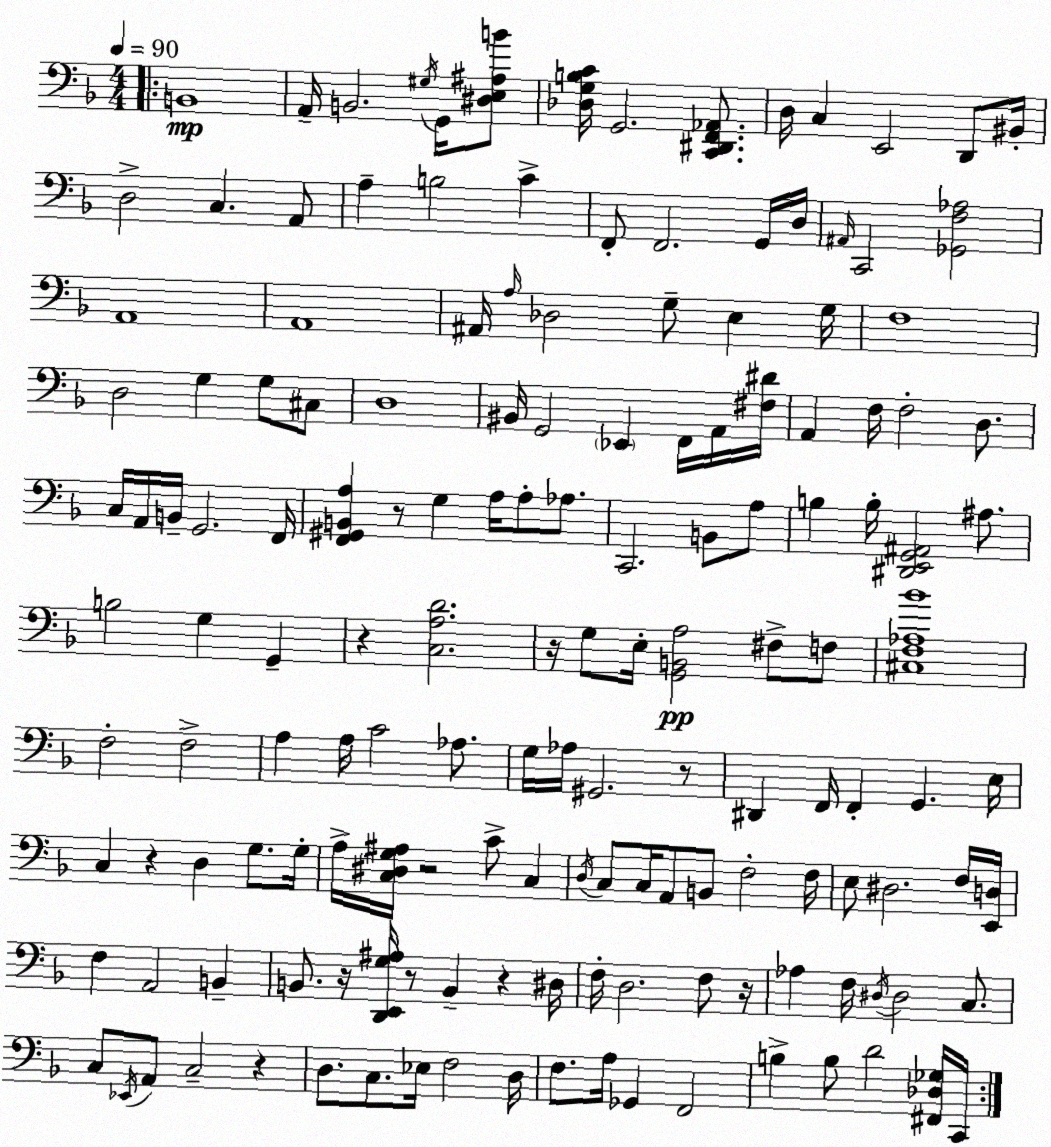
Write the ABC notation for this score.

X:1
T:
M:4/4
L:1/8
Q:1/4=90
K:F clef=bass
|: !mp!=B,,8 | !tenuto!A,,/2 =B,,6 {/^G,/2} =G,,/2 [^D,E,^A,=B] | [_D,G,=B,C]/2 G,,6 [C,,^D,,F,,_A,,]3/2 | D,/2 C,2 E,,4 D,, .^B,,/2 |
!accent!D,4 C,3 A,, | !tenuto!A,2 =B,4 !accent!C2 | .F,, F,,6 G,,/2 D,/2 | {^A,,/2} C,,4 [_G,,F,_A,]4 |
A,,8 | A,,8 | ^A,,/2 {=A,/2} _D,4 !tenuto!G, E,2 G,/2 | F,8 |
D,4 G,2 G, ^C, | D,8 | ^B,,/2 G,,4 _E,,2 F,,/2 A,,/2 [^F,^D]/2 | A,,2 F,/2 .F,4 D,3/2 |
C,/2 A,,/2 !tenuto!=B,,/2 G,,6 F,,/2 | [F,,^G,,=B,,A,]2 z =G,2 A,/2 .A, _A,3/2 | C,,6 =B,, A, | =B,2 .=B,/2 [^D,,E,,G,,^A,,]4 ^A,3/2 |
=B,4 G,2 !tenuto!G,,2 | z2 [C,A,D]6 | z/2 G, .E,/2 !pp![G,,=B,,A,]4 !accent!^F, =F, | [^C,F,_A,B]8 |
.F,4 !accent!F,4 | A,2 A,/2 C4 _A,3/2 | G,/2 _A,/2 ^G,,6 z | ^D,,2 F,,/2 .F,,2 G,,3 E,/2 |
C,2 z2 D,2 G,3/2 .G,/2 | !accent!A,/2 [C,^D,G,^A,]/2 z4 !accent!C C,2 | {/D,/2} C, C,/2 A,, =B,, .F,4 F,/2 | E, ^D,6 F,/2 [E,,=D,]/2 |
F,2 A,,4 !tenuto!=B,,2 | =B,,3/2 z/2 [D,,E,,G,^A,]/2 z !tenuto!=B,,2 z2 ^D,/2 | .F,/2 D,6 F, z/2 | _A,2 F,/2 {/^D,/2} ^D,4 C,3/2 |
C, {/_E,,/2} A,, !tenuto!C,4 z2 | D,3/2 C,3/2 _E,/2 F,4 D,/2 | F,3/2 A,/2 _G,,2 F,,4 | !accent!=B,2 =B, D4 [^F,,_D,_G,]/2 C,,/2 :|